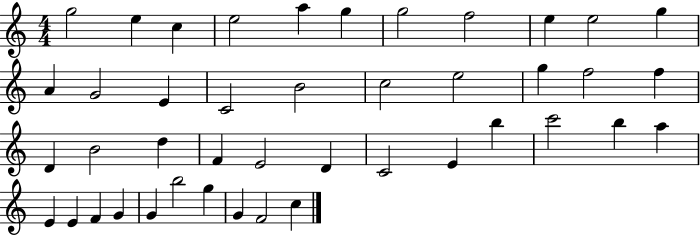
G5/h E5/q C5/q E5/h A5/q G5/q G5/h F5/h E5/q E5/h G5/q A4/q G4/h E4/q C4/h B4/h C5/h E5/h G5/q F5/h F5/q D4/q B4/h D5/q F4/q E4/h D4/q C4/h E4/q B5/q C6/h B5/q A5/q E4/q E4/q F4/q G4/q G4/q B5/h G5/q G4/q F4/h C5/q